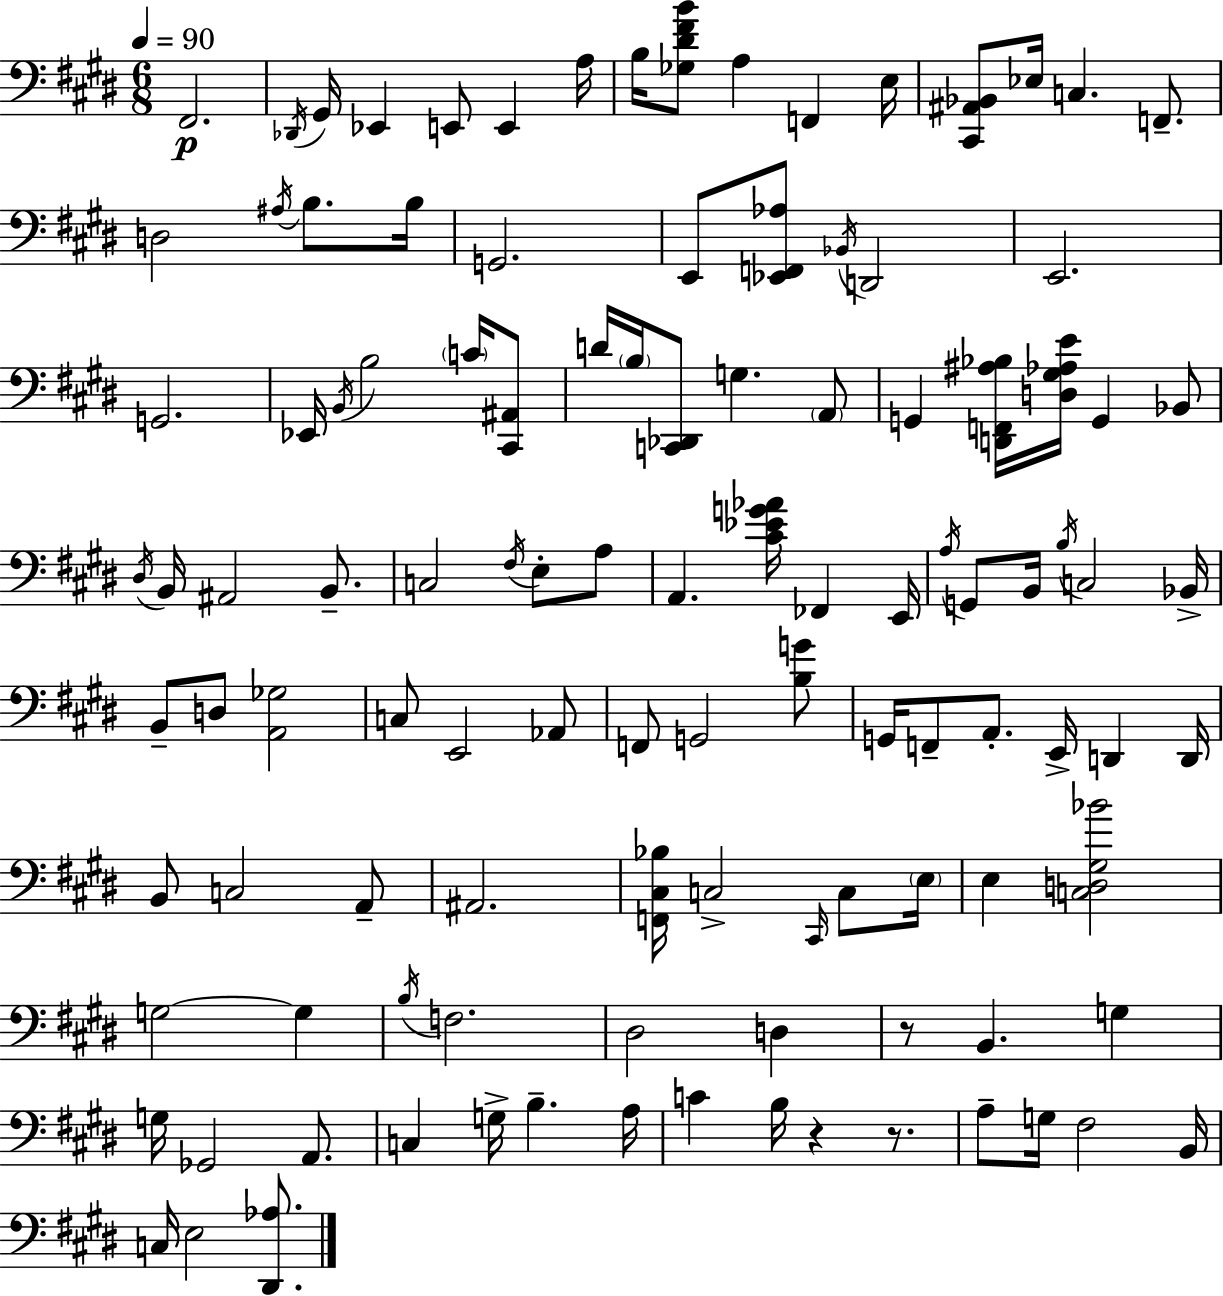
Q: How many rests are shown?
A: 3